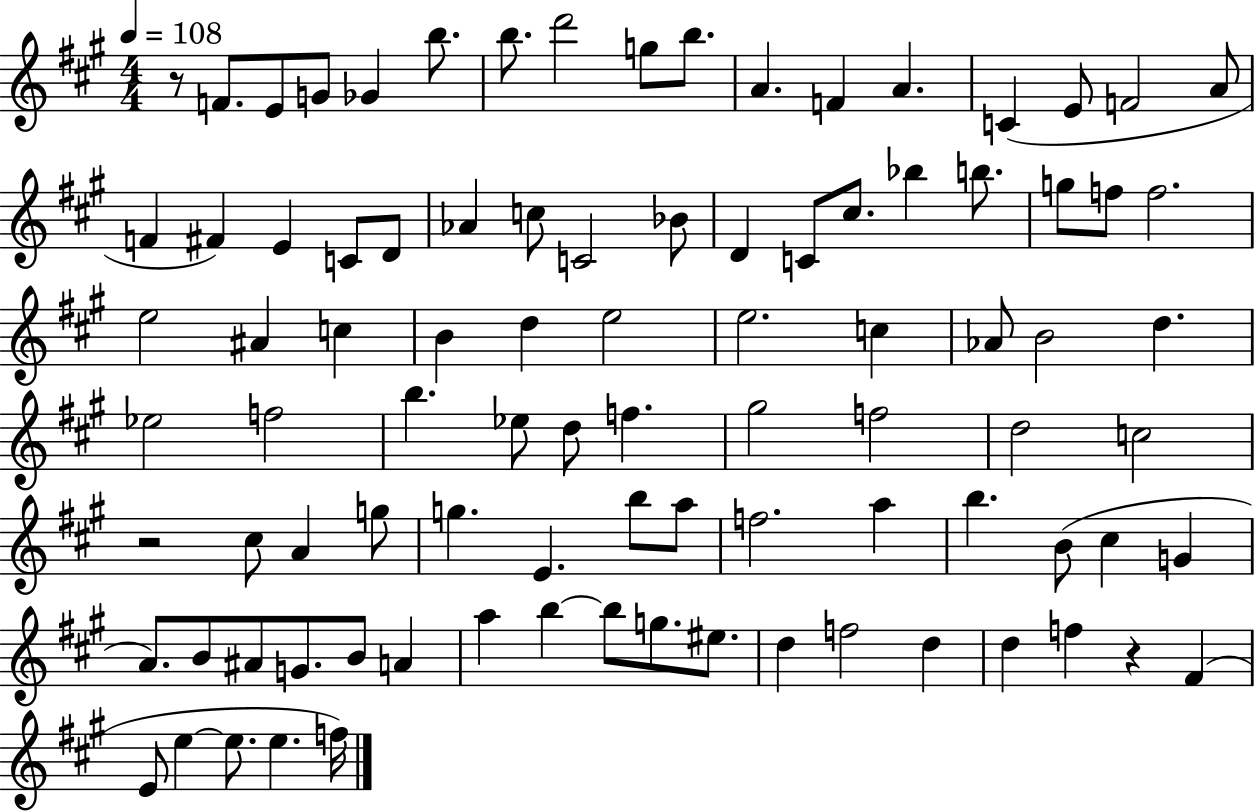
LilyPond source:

{
  \clef treble
  \numericTimeSignature
  \time 4/4
  \key a \major
  \tempo 4 = 108
  r8 f'8. e'8 g'8 ges'4 b''8. | b''8. d'''2 g''8 b''8. | a'4. f'4 a'4. | c'4( e'8 f'2 a'8 | \break f'4 fis'4) e'4 c'8 d'8 | aes'4 c''8 c'2 bes'8 | d'4 c'8 cis''8. bes''4 b''8. | g''8 f''8 f''2. | \break e''2 ais'4 c''4 | b'4 d''4 e''2 | e''2. c''4 | aes'8 b'2 d''4. | \break ees''2 f''2 | b''4. ees''8 d''8 f''4. | gis''2 f''2 | d''2 c''2 | \break r2 cis''8 a'4 g''8 | g''4. e'4. b''8 a''8 | f''2. a''4 | b''4. b'8( cis''4 g'4 | \break a'8.) b'8 ais'8 g'8. b'8 a'4 | a''4 b''4~ b''8 g''8. eis''8. | d''4 f''2 d''4 | d''4 f''4 r4 fis'4( | \break e'8 e''4~ e''8. e''4. f''16) | \bar "|."
}